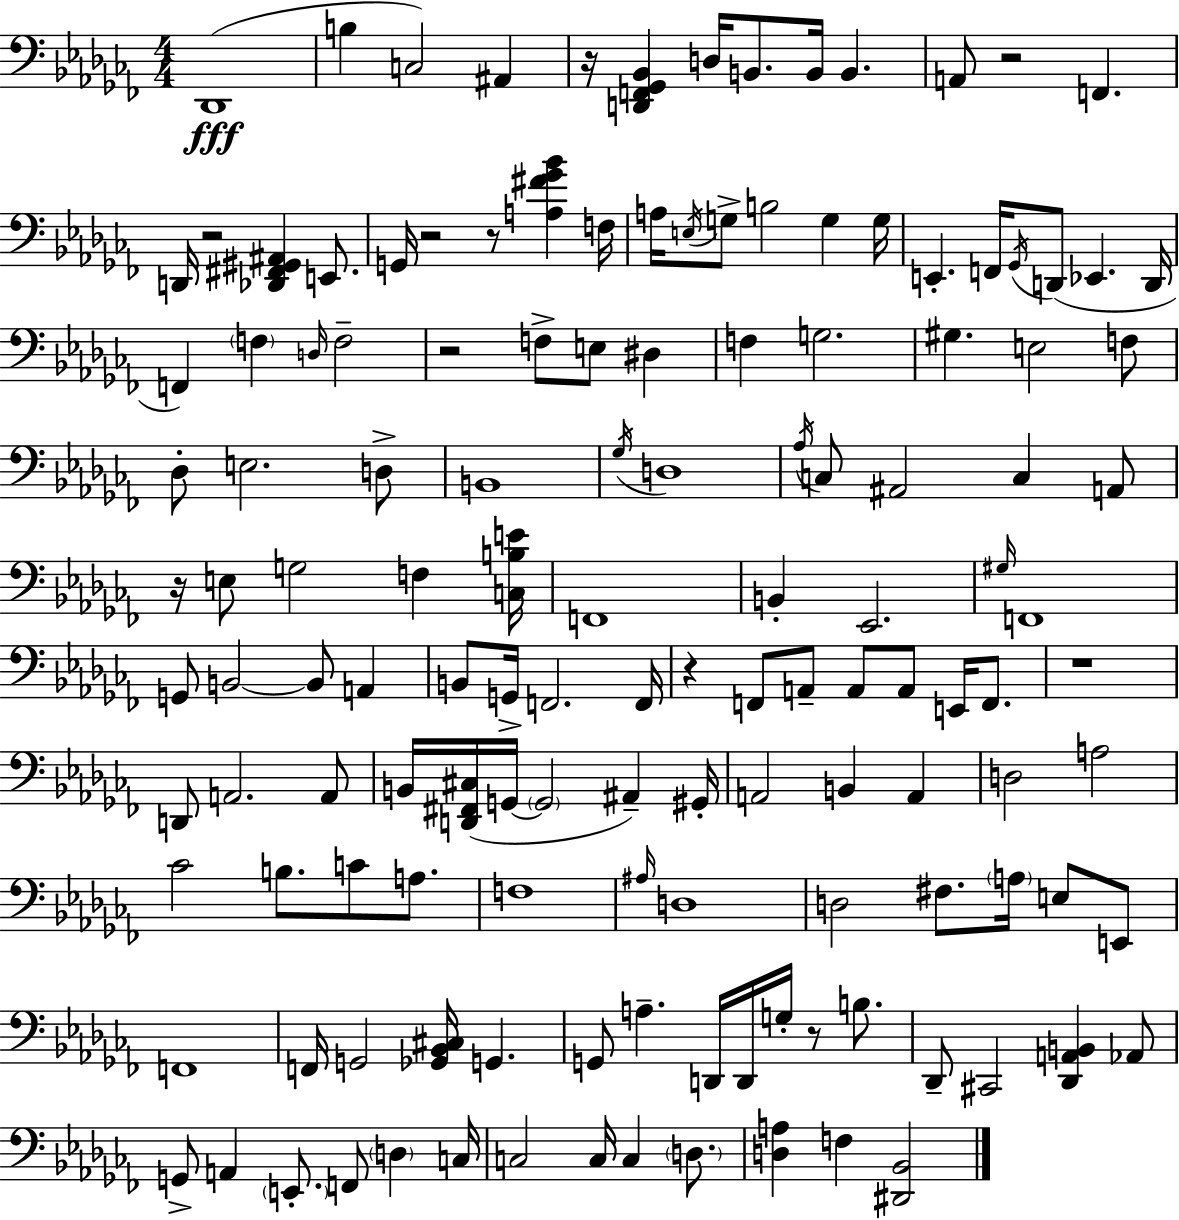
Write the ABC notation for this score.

X:1
T:
M:4/4
L:1/8
K:Abm clef=bass
(!fff!D,,8 | =B,2 =C,4) ^A,,2 | z/2 [=D,,=F,,G,,B,,]2 =D,/2 =B,,3/2 =B,,/2 =B,,3 | =A,, z4 =F,,3 |
=D,,/2 z4 [_D,,^F,,^G,,^A,,]2 =E,,3/2 | =G,,/2 z4 z [=A,^F_GB]2 =F,/2 | =A,/2 {/=E,/2} !accent!=G, =B,4 =G,2 =G,/2 | .=E,,3 =F,,/2 {/G,,/2} (=D,, _E,,3 =D,,/2 |
=F,,2) =F,2 {=D,/2} !tenuto!=F,4 | z4 !accent!=F, =E, ^D,2 | =F,2 =G,6 | ^G,3 =E,4 =F, |
.D, =E,6 !accent!=D, | =B,,8 | {/G,/2} =D,8 | {/A,/2} =C, ^A,,4 =C,2 =A,, |
z/2 =E, =G,4 =F,2 [=C,=B,=E]/2 | =F,,8 | .=B,,2 E,,6 | {^G,/2} =F,,8 |
=G,, =B,,4- =B,, =A,,2 | =B,, !accent!=G,,/2 =F,,6 =F,,/2 | z2 =F,, !tenuto!=A,, =A,, =A,, =E,,/2 =F,,3/2 | z8 |
=D,, =A,,6 =A,, | =B,,/2 ([=D,,^F,,^C,]/2 =G,,/2- =G,,4 !tenuto!^A,,2) .^G,,/2 | =A,,4 =B,,2 =A,,2 | =D,4 =A,4 |
C4 =B,3/2 =C =A,3/2 | =F,8 | {^A,/2} =D,8 | =D,4 ^F,3/2 =A,/2 =E, =E,, |
=F,,8 | =F,,/2 =G,,4 [_G,,B,,^C,]/2 =G,,3 | =G,, !tenuto!=A,3 =D,,/2 =D,,/2 .=G,/2 z =B,3/2 | !tenuto!D,, ^C,,4 [D,,=A,,=B,,]2 _A,, |
!accent!=G,, =A,,2 .=E,,3/2 =F,, =D,2 =C,/2 | =C,4 =C,/2 =C,2 =D,3/2 | [=D,=A,]2 =F,2 [^D,,B,,]4 |]